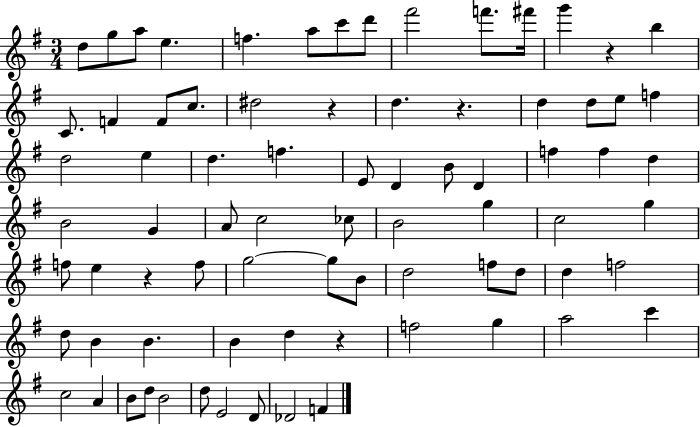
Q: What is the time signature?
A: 3/4